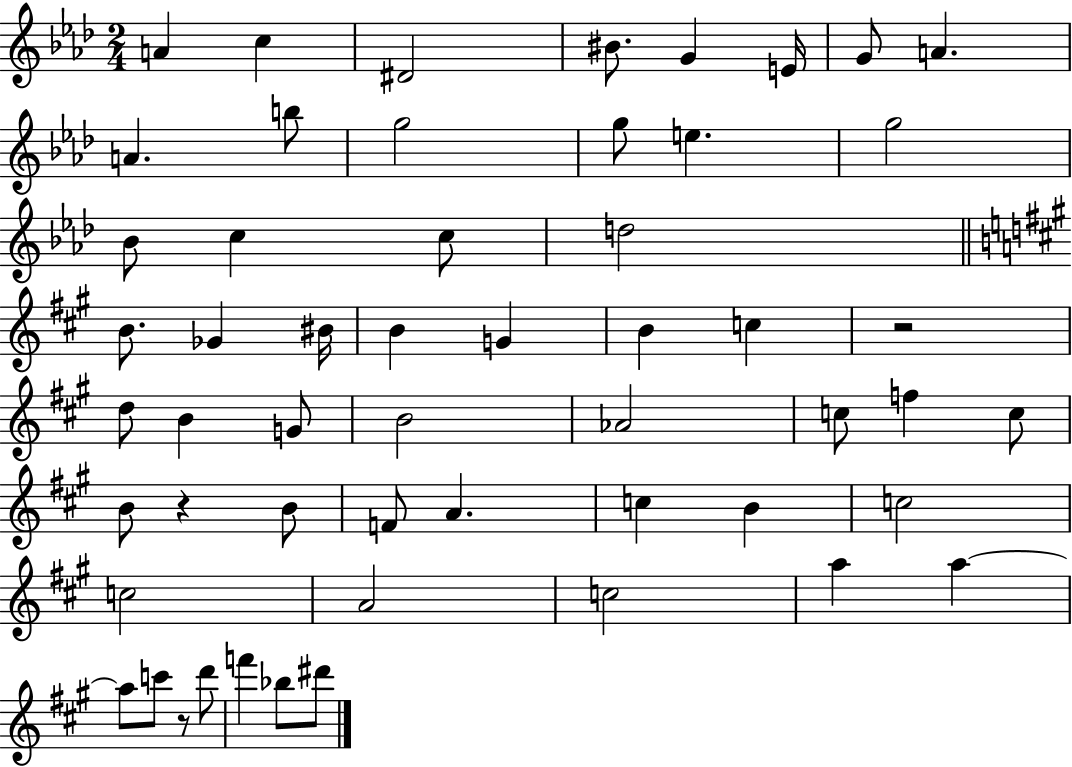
A4/q C5/q D#4/h B#4/e. G4/q E4/s G4/e A4/q. A4/q. B5/e G5/h G5/e E5/q. G5/h Bb4/e C5/q C5/e D5/h B4/e. Gb4/q B#4/s B4/q G4/q B4/q C5/q R/h D5/e B4/q G4/e B4/h Ab4/h C5/e F5/q C5/e B4/e R/q B4/e F4/e A4/q. C5/q B4/q C5/h C5/h A4/h C5/h A5/q A5/q A5/e C6/e R/e D6/e F6/q Bb5/e D#6/e